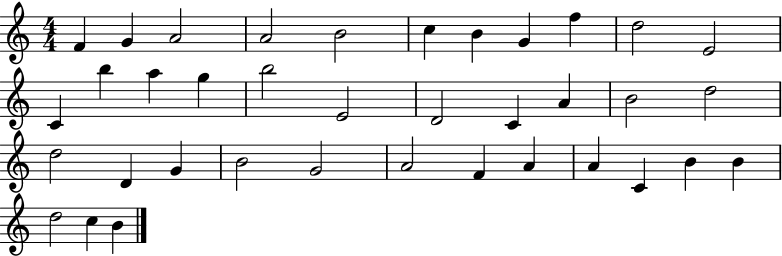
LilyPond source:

{
  \clef treble
  \numericTimeSignature
  \time 4/4
  \key c \major
  f'4 g'4 a'2 | a'2 b'2 | c''4 b'4 g'4 f''4 | d''2 e'2 | \break c'4 b''4 a''4 g''4 | b''2 e'2 | d'2 c'4 a'4 | b'2 d''2 | \break d''2 d'4 g'4 | b'2 g'2 | a'2 f'4 a'4 | a'4 c'4 b'4 b'4 | \break d''2 c''4 b'4 | \bar "|."
}